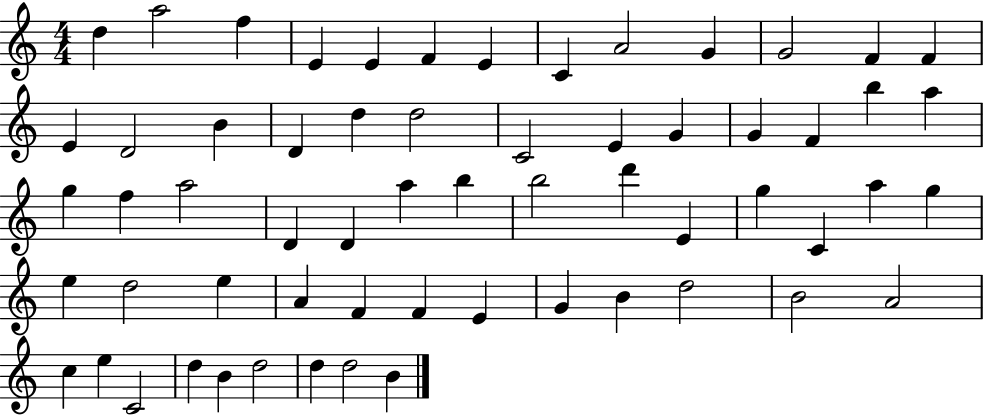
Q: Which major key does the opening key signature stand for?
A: C major